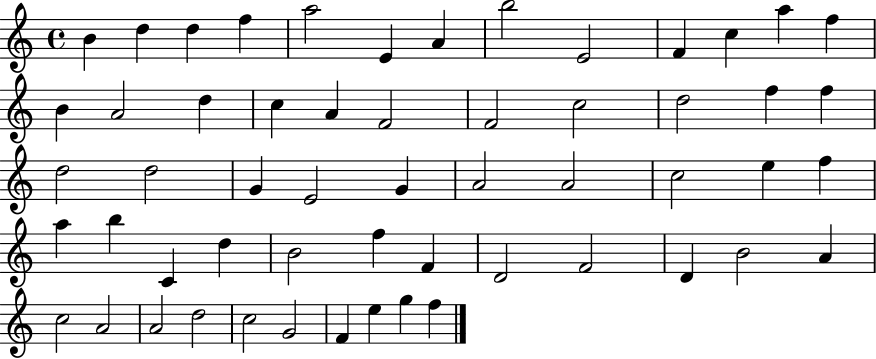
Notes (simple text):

B4/q D5/q D5/q F5/q A5/h E4/q A4/q B5/h E4/h F4/q C5/q A5/q F5/q B4/q A4/h D5/q C5/q A4/q F4/h F4/h C5/h D5/h F5/q F5/q D5/h D5/h G4/q E4/h G4/q A4/h A4/h C5/h E5/q F5/q A5/q B5/q C4/q D5/q B4/h F5/q F4/q D4/h F4/h D4/q B4/h A4/q C5/h A4/h A4/h D5/h C5/h G4/h F4/q E5/q G5/q F5/q